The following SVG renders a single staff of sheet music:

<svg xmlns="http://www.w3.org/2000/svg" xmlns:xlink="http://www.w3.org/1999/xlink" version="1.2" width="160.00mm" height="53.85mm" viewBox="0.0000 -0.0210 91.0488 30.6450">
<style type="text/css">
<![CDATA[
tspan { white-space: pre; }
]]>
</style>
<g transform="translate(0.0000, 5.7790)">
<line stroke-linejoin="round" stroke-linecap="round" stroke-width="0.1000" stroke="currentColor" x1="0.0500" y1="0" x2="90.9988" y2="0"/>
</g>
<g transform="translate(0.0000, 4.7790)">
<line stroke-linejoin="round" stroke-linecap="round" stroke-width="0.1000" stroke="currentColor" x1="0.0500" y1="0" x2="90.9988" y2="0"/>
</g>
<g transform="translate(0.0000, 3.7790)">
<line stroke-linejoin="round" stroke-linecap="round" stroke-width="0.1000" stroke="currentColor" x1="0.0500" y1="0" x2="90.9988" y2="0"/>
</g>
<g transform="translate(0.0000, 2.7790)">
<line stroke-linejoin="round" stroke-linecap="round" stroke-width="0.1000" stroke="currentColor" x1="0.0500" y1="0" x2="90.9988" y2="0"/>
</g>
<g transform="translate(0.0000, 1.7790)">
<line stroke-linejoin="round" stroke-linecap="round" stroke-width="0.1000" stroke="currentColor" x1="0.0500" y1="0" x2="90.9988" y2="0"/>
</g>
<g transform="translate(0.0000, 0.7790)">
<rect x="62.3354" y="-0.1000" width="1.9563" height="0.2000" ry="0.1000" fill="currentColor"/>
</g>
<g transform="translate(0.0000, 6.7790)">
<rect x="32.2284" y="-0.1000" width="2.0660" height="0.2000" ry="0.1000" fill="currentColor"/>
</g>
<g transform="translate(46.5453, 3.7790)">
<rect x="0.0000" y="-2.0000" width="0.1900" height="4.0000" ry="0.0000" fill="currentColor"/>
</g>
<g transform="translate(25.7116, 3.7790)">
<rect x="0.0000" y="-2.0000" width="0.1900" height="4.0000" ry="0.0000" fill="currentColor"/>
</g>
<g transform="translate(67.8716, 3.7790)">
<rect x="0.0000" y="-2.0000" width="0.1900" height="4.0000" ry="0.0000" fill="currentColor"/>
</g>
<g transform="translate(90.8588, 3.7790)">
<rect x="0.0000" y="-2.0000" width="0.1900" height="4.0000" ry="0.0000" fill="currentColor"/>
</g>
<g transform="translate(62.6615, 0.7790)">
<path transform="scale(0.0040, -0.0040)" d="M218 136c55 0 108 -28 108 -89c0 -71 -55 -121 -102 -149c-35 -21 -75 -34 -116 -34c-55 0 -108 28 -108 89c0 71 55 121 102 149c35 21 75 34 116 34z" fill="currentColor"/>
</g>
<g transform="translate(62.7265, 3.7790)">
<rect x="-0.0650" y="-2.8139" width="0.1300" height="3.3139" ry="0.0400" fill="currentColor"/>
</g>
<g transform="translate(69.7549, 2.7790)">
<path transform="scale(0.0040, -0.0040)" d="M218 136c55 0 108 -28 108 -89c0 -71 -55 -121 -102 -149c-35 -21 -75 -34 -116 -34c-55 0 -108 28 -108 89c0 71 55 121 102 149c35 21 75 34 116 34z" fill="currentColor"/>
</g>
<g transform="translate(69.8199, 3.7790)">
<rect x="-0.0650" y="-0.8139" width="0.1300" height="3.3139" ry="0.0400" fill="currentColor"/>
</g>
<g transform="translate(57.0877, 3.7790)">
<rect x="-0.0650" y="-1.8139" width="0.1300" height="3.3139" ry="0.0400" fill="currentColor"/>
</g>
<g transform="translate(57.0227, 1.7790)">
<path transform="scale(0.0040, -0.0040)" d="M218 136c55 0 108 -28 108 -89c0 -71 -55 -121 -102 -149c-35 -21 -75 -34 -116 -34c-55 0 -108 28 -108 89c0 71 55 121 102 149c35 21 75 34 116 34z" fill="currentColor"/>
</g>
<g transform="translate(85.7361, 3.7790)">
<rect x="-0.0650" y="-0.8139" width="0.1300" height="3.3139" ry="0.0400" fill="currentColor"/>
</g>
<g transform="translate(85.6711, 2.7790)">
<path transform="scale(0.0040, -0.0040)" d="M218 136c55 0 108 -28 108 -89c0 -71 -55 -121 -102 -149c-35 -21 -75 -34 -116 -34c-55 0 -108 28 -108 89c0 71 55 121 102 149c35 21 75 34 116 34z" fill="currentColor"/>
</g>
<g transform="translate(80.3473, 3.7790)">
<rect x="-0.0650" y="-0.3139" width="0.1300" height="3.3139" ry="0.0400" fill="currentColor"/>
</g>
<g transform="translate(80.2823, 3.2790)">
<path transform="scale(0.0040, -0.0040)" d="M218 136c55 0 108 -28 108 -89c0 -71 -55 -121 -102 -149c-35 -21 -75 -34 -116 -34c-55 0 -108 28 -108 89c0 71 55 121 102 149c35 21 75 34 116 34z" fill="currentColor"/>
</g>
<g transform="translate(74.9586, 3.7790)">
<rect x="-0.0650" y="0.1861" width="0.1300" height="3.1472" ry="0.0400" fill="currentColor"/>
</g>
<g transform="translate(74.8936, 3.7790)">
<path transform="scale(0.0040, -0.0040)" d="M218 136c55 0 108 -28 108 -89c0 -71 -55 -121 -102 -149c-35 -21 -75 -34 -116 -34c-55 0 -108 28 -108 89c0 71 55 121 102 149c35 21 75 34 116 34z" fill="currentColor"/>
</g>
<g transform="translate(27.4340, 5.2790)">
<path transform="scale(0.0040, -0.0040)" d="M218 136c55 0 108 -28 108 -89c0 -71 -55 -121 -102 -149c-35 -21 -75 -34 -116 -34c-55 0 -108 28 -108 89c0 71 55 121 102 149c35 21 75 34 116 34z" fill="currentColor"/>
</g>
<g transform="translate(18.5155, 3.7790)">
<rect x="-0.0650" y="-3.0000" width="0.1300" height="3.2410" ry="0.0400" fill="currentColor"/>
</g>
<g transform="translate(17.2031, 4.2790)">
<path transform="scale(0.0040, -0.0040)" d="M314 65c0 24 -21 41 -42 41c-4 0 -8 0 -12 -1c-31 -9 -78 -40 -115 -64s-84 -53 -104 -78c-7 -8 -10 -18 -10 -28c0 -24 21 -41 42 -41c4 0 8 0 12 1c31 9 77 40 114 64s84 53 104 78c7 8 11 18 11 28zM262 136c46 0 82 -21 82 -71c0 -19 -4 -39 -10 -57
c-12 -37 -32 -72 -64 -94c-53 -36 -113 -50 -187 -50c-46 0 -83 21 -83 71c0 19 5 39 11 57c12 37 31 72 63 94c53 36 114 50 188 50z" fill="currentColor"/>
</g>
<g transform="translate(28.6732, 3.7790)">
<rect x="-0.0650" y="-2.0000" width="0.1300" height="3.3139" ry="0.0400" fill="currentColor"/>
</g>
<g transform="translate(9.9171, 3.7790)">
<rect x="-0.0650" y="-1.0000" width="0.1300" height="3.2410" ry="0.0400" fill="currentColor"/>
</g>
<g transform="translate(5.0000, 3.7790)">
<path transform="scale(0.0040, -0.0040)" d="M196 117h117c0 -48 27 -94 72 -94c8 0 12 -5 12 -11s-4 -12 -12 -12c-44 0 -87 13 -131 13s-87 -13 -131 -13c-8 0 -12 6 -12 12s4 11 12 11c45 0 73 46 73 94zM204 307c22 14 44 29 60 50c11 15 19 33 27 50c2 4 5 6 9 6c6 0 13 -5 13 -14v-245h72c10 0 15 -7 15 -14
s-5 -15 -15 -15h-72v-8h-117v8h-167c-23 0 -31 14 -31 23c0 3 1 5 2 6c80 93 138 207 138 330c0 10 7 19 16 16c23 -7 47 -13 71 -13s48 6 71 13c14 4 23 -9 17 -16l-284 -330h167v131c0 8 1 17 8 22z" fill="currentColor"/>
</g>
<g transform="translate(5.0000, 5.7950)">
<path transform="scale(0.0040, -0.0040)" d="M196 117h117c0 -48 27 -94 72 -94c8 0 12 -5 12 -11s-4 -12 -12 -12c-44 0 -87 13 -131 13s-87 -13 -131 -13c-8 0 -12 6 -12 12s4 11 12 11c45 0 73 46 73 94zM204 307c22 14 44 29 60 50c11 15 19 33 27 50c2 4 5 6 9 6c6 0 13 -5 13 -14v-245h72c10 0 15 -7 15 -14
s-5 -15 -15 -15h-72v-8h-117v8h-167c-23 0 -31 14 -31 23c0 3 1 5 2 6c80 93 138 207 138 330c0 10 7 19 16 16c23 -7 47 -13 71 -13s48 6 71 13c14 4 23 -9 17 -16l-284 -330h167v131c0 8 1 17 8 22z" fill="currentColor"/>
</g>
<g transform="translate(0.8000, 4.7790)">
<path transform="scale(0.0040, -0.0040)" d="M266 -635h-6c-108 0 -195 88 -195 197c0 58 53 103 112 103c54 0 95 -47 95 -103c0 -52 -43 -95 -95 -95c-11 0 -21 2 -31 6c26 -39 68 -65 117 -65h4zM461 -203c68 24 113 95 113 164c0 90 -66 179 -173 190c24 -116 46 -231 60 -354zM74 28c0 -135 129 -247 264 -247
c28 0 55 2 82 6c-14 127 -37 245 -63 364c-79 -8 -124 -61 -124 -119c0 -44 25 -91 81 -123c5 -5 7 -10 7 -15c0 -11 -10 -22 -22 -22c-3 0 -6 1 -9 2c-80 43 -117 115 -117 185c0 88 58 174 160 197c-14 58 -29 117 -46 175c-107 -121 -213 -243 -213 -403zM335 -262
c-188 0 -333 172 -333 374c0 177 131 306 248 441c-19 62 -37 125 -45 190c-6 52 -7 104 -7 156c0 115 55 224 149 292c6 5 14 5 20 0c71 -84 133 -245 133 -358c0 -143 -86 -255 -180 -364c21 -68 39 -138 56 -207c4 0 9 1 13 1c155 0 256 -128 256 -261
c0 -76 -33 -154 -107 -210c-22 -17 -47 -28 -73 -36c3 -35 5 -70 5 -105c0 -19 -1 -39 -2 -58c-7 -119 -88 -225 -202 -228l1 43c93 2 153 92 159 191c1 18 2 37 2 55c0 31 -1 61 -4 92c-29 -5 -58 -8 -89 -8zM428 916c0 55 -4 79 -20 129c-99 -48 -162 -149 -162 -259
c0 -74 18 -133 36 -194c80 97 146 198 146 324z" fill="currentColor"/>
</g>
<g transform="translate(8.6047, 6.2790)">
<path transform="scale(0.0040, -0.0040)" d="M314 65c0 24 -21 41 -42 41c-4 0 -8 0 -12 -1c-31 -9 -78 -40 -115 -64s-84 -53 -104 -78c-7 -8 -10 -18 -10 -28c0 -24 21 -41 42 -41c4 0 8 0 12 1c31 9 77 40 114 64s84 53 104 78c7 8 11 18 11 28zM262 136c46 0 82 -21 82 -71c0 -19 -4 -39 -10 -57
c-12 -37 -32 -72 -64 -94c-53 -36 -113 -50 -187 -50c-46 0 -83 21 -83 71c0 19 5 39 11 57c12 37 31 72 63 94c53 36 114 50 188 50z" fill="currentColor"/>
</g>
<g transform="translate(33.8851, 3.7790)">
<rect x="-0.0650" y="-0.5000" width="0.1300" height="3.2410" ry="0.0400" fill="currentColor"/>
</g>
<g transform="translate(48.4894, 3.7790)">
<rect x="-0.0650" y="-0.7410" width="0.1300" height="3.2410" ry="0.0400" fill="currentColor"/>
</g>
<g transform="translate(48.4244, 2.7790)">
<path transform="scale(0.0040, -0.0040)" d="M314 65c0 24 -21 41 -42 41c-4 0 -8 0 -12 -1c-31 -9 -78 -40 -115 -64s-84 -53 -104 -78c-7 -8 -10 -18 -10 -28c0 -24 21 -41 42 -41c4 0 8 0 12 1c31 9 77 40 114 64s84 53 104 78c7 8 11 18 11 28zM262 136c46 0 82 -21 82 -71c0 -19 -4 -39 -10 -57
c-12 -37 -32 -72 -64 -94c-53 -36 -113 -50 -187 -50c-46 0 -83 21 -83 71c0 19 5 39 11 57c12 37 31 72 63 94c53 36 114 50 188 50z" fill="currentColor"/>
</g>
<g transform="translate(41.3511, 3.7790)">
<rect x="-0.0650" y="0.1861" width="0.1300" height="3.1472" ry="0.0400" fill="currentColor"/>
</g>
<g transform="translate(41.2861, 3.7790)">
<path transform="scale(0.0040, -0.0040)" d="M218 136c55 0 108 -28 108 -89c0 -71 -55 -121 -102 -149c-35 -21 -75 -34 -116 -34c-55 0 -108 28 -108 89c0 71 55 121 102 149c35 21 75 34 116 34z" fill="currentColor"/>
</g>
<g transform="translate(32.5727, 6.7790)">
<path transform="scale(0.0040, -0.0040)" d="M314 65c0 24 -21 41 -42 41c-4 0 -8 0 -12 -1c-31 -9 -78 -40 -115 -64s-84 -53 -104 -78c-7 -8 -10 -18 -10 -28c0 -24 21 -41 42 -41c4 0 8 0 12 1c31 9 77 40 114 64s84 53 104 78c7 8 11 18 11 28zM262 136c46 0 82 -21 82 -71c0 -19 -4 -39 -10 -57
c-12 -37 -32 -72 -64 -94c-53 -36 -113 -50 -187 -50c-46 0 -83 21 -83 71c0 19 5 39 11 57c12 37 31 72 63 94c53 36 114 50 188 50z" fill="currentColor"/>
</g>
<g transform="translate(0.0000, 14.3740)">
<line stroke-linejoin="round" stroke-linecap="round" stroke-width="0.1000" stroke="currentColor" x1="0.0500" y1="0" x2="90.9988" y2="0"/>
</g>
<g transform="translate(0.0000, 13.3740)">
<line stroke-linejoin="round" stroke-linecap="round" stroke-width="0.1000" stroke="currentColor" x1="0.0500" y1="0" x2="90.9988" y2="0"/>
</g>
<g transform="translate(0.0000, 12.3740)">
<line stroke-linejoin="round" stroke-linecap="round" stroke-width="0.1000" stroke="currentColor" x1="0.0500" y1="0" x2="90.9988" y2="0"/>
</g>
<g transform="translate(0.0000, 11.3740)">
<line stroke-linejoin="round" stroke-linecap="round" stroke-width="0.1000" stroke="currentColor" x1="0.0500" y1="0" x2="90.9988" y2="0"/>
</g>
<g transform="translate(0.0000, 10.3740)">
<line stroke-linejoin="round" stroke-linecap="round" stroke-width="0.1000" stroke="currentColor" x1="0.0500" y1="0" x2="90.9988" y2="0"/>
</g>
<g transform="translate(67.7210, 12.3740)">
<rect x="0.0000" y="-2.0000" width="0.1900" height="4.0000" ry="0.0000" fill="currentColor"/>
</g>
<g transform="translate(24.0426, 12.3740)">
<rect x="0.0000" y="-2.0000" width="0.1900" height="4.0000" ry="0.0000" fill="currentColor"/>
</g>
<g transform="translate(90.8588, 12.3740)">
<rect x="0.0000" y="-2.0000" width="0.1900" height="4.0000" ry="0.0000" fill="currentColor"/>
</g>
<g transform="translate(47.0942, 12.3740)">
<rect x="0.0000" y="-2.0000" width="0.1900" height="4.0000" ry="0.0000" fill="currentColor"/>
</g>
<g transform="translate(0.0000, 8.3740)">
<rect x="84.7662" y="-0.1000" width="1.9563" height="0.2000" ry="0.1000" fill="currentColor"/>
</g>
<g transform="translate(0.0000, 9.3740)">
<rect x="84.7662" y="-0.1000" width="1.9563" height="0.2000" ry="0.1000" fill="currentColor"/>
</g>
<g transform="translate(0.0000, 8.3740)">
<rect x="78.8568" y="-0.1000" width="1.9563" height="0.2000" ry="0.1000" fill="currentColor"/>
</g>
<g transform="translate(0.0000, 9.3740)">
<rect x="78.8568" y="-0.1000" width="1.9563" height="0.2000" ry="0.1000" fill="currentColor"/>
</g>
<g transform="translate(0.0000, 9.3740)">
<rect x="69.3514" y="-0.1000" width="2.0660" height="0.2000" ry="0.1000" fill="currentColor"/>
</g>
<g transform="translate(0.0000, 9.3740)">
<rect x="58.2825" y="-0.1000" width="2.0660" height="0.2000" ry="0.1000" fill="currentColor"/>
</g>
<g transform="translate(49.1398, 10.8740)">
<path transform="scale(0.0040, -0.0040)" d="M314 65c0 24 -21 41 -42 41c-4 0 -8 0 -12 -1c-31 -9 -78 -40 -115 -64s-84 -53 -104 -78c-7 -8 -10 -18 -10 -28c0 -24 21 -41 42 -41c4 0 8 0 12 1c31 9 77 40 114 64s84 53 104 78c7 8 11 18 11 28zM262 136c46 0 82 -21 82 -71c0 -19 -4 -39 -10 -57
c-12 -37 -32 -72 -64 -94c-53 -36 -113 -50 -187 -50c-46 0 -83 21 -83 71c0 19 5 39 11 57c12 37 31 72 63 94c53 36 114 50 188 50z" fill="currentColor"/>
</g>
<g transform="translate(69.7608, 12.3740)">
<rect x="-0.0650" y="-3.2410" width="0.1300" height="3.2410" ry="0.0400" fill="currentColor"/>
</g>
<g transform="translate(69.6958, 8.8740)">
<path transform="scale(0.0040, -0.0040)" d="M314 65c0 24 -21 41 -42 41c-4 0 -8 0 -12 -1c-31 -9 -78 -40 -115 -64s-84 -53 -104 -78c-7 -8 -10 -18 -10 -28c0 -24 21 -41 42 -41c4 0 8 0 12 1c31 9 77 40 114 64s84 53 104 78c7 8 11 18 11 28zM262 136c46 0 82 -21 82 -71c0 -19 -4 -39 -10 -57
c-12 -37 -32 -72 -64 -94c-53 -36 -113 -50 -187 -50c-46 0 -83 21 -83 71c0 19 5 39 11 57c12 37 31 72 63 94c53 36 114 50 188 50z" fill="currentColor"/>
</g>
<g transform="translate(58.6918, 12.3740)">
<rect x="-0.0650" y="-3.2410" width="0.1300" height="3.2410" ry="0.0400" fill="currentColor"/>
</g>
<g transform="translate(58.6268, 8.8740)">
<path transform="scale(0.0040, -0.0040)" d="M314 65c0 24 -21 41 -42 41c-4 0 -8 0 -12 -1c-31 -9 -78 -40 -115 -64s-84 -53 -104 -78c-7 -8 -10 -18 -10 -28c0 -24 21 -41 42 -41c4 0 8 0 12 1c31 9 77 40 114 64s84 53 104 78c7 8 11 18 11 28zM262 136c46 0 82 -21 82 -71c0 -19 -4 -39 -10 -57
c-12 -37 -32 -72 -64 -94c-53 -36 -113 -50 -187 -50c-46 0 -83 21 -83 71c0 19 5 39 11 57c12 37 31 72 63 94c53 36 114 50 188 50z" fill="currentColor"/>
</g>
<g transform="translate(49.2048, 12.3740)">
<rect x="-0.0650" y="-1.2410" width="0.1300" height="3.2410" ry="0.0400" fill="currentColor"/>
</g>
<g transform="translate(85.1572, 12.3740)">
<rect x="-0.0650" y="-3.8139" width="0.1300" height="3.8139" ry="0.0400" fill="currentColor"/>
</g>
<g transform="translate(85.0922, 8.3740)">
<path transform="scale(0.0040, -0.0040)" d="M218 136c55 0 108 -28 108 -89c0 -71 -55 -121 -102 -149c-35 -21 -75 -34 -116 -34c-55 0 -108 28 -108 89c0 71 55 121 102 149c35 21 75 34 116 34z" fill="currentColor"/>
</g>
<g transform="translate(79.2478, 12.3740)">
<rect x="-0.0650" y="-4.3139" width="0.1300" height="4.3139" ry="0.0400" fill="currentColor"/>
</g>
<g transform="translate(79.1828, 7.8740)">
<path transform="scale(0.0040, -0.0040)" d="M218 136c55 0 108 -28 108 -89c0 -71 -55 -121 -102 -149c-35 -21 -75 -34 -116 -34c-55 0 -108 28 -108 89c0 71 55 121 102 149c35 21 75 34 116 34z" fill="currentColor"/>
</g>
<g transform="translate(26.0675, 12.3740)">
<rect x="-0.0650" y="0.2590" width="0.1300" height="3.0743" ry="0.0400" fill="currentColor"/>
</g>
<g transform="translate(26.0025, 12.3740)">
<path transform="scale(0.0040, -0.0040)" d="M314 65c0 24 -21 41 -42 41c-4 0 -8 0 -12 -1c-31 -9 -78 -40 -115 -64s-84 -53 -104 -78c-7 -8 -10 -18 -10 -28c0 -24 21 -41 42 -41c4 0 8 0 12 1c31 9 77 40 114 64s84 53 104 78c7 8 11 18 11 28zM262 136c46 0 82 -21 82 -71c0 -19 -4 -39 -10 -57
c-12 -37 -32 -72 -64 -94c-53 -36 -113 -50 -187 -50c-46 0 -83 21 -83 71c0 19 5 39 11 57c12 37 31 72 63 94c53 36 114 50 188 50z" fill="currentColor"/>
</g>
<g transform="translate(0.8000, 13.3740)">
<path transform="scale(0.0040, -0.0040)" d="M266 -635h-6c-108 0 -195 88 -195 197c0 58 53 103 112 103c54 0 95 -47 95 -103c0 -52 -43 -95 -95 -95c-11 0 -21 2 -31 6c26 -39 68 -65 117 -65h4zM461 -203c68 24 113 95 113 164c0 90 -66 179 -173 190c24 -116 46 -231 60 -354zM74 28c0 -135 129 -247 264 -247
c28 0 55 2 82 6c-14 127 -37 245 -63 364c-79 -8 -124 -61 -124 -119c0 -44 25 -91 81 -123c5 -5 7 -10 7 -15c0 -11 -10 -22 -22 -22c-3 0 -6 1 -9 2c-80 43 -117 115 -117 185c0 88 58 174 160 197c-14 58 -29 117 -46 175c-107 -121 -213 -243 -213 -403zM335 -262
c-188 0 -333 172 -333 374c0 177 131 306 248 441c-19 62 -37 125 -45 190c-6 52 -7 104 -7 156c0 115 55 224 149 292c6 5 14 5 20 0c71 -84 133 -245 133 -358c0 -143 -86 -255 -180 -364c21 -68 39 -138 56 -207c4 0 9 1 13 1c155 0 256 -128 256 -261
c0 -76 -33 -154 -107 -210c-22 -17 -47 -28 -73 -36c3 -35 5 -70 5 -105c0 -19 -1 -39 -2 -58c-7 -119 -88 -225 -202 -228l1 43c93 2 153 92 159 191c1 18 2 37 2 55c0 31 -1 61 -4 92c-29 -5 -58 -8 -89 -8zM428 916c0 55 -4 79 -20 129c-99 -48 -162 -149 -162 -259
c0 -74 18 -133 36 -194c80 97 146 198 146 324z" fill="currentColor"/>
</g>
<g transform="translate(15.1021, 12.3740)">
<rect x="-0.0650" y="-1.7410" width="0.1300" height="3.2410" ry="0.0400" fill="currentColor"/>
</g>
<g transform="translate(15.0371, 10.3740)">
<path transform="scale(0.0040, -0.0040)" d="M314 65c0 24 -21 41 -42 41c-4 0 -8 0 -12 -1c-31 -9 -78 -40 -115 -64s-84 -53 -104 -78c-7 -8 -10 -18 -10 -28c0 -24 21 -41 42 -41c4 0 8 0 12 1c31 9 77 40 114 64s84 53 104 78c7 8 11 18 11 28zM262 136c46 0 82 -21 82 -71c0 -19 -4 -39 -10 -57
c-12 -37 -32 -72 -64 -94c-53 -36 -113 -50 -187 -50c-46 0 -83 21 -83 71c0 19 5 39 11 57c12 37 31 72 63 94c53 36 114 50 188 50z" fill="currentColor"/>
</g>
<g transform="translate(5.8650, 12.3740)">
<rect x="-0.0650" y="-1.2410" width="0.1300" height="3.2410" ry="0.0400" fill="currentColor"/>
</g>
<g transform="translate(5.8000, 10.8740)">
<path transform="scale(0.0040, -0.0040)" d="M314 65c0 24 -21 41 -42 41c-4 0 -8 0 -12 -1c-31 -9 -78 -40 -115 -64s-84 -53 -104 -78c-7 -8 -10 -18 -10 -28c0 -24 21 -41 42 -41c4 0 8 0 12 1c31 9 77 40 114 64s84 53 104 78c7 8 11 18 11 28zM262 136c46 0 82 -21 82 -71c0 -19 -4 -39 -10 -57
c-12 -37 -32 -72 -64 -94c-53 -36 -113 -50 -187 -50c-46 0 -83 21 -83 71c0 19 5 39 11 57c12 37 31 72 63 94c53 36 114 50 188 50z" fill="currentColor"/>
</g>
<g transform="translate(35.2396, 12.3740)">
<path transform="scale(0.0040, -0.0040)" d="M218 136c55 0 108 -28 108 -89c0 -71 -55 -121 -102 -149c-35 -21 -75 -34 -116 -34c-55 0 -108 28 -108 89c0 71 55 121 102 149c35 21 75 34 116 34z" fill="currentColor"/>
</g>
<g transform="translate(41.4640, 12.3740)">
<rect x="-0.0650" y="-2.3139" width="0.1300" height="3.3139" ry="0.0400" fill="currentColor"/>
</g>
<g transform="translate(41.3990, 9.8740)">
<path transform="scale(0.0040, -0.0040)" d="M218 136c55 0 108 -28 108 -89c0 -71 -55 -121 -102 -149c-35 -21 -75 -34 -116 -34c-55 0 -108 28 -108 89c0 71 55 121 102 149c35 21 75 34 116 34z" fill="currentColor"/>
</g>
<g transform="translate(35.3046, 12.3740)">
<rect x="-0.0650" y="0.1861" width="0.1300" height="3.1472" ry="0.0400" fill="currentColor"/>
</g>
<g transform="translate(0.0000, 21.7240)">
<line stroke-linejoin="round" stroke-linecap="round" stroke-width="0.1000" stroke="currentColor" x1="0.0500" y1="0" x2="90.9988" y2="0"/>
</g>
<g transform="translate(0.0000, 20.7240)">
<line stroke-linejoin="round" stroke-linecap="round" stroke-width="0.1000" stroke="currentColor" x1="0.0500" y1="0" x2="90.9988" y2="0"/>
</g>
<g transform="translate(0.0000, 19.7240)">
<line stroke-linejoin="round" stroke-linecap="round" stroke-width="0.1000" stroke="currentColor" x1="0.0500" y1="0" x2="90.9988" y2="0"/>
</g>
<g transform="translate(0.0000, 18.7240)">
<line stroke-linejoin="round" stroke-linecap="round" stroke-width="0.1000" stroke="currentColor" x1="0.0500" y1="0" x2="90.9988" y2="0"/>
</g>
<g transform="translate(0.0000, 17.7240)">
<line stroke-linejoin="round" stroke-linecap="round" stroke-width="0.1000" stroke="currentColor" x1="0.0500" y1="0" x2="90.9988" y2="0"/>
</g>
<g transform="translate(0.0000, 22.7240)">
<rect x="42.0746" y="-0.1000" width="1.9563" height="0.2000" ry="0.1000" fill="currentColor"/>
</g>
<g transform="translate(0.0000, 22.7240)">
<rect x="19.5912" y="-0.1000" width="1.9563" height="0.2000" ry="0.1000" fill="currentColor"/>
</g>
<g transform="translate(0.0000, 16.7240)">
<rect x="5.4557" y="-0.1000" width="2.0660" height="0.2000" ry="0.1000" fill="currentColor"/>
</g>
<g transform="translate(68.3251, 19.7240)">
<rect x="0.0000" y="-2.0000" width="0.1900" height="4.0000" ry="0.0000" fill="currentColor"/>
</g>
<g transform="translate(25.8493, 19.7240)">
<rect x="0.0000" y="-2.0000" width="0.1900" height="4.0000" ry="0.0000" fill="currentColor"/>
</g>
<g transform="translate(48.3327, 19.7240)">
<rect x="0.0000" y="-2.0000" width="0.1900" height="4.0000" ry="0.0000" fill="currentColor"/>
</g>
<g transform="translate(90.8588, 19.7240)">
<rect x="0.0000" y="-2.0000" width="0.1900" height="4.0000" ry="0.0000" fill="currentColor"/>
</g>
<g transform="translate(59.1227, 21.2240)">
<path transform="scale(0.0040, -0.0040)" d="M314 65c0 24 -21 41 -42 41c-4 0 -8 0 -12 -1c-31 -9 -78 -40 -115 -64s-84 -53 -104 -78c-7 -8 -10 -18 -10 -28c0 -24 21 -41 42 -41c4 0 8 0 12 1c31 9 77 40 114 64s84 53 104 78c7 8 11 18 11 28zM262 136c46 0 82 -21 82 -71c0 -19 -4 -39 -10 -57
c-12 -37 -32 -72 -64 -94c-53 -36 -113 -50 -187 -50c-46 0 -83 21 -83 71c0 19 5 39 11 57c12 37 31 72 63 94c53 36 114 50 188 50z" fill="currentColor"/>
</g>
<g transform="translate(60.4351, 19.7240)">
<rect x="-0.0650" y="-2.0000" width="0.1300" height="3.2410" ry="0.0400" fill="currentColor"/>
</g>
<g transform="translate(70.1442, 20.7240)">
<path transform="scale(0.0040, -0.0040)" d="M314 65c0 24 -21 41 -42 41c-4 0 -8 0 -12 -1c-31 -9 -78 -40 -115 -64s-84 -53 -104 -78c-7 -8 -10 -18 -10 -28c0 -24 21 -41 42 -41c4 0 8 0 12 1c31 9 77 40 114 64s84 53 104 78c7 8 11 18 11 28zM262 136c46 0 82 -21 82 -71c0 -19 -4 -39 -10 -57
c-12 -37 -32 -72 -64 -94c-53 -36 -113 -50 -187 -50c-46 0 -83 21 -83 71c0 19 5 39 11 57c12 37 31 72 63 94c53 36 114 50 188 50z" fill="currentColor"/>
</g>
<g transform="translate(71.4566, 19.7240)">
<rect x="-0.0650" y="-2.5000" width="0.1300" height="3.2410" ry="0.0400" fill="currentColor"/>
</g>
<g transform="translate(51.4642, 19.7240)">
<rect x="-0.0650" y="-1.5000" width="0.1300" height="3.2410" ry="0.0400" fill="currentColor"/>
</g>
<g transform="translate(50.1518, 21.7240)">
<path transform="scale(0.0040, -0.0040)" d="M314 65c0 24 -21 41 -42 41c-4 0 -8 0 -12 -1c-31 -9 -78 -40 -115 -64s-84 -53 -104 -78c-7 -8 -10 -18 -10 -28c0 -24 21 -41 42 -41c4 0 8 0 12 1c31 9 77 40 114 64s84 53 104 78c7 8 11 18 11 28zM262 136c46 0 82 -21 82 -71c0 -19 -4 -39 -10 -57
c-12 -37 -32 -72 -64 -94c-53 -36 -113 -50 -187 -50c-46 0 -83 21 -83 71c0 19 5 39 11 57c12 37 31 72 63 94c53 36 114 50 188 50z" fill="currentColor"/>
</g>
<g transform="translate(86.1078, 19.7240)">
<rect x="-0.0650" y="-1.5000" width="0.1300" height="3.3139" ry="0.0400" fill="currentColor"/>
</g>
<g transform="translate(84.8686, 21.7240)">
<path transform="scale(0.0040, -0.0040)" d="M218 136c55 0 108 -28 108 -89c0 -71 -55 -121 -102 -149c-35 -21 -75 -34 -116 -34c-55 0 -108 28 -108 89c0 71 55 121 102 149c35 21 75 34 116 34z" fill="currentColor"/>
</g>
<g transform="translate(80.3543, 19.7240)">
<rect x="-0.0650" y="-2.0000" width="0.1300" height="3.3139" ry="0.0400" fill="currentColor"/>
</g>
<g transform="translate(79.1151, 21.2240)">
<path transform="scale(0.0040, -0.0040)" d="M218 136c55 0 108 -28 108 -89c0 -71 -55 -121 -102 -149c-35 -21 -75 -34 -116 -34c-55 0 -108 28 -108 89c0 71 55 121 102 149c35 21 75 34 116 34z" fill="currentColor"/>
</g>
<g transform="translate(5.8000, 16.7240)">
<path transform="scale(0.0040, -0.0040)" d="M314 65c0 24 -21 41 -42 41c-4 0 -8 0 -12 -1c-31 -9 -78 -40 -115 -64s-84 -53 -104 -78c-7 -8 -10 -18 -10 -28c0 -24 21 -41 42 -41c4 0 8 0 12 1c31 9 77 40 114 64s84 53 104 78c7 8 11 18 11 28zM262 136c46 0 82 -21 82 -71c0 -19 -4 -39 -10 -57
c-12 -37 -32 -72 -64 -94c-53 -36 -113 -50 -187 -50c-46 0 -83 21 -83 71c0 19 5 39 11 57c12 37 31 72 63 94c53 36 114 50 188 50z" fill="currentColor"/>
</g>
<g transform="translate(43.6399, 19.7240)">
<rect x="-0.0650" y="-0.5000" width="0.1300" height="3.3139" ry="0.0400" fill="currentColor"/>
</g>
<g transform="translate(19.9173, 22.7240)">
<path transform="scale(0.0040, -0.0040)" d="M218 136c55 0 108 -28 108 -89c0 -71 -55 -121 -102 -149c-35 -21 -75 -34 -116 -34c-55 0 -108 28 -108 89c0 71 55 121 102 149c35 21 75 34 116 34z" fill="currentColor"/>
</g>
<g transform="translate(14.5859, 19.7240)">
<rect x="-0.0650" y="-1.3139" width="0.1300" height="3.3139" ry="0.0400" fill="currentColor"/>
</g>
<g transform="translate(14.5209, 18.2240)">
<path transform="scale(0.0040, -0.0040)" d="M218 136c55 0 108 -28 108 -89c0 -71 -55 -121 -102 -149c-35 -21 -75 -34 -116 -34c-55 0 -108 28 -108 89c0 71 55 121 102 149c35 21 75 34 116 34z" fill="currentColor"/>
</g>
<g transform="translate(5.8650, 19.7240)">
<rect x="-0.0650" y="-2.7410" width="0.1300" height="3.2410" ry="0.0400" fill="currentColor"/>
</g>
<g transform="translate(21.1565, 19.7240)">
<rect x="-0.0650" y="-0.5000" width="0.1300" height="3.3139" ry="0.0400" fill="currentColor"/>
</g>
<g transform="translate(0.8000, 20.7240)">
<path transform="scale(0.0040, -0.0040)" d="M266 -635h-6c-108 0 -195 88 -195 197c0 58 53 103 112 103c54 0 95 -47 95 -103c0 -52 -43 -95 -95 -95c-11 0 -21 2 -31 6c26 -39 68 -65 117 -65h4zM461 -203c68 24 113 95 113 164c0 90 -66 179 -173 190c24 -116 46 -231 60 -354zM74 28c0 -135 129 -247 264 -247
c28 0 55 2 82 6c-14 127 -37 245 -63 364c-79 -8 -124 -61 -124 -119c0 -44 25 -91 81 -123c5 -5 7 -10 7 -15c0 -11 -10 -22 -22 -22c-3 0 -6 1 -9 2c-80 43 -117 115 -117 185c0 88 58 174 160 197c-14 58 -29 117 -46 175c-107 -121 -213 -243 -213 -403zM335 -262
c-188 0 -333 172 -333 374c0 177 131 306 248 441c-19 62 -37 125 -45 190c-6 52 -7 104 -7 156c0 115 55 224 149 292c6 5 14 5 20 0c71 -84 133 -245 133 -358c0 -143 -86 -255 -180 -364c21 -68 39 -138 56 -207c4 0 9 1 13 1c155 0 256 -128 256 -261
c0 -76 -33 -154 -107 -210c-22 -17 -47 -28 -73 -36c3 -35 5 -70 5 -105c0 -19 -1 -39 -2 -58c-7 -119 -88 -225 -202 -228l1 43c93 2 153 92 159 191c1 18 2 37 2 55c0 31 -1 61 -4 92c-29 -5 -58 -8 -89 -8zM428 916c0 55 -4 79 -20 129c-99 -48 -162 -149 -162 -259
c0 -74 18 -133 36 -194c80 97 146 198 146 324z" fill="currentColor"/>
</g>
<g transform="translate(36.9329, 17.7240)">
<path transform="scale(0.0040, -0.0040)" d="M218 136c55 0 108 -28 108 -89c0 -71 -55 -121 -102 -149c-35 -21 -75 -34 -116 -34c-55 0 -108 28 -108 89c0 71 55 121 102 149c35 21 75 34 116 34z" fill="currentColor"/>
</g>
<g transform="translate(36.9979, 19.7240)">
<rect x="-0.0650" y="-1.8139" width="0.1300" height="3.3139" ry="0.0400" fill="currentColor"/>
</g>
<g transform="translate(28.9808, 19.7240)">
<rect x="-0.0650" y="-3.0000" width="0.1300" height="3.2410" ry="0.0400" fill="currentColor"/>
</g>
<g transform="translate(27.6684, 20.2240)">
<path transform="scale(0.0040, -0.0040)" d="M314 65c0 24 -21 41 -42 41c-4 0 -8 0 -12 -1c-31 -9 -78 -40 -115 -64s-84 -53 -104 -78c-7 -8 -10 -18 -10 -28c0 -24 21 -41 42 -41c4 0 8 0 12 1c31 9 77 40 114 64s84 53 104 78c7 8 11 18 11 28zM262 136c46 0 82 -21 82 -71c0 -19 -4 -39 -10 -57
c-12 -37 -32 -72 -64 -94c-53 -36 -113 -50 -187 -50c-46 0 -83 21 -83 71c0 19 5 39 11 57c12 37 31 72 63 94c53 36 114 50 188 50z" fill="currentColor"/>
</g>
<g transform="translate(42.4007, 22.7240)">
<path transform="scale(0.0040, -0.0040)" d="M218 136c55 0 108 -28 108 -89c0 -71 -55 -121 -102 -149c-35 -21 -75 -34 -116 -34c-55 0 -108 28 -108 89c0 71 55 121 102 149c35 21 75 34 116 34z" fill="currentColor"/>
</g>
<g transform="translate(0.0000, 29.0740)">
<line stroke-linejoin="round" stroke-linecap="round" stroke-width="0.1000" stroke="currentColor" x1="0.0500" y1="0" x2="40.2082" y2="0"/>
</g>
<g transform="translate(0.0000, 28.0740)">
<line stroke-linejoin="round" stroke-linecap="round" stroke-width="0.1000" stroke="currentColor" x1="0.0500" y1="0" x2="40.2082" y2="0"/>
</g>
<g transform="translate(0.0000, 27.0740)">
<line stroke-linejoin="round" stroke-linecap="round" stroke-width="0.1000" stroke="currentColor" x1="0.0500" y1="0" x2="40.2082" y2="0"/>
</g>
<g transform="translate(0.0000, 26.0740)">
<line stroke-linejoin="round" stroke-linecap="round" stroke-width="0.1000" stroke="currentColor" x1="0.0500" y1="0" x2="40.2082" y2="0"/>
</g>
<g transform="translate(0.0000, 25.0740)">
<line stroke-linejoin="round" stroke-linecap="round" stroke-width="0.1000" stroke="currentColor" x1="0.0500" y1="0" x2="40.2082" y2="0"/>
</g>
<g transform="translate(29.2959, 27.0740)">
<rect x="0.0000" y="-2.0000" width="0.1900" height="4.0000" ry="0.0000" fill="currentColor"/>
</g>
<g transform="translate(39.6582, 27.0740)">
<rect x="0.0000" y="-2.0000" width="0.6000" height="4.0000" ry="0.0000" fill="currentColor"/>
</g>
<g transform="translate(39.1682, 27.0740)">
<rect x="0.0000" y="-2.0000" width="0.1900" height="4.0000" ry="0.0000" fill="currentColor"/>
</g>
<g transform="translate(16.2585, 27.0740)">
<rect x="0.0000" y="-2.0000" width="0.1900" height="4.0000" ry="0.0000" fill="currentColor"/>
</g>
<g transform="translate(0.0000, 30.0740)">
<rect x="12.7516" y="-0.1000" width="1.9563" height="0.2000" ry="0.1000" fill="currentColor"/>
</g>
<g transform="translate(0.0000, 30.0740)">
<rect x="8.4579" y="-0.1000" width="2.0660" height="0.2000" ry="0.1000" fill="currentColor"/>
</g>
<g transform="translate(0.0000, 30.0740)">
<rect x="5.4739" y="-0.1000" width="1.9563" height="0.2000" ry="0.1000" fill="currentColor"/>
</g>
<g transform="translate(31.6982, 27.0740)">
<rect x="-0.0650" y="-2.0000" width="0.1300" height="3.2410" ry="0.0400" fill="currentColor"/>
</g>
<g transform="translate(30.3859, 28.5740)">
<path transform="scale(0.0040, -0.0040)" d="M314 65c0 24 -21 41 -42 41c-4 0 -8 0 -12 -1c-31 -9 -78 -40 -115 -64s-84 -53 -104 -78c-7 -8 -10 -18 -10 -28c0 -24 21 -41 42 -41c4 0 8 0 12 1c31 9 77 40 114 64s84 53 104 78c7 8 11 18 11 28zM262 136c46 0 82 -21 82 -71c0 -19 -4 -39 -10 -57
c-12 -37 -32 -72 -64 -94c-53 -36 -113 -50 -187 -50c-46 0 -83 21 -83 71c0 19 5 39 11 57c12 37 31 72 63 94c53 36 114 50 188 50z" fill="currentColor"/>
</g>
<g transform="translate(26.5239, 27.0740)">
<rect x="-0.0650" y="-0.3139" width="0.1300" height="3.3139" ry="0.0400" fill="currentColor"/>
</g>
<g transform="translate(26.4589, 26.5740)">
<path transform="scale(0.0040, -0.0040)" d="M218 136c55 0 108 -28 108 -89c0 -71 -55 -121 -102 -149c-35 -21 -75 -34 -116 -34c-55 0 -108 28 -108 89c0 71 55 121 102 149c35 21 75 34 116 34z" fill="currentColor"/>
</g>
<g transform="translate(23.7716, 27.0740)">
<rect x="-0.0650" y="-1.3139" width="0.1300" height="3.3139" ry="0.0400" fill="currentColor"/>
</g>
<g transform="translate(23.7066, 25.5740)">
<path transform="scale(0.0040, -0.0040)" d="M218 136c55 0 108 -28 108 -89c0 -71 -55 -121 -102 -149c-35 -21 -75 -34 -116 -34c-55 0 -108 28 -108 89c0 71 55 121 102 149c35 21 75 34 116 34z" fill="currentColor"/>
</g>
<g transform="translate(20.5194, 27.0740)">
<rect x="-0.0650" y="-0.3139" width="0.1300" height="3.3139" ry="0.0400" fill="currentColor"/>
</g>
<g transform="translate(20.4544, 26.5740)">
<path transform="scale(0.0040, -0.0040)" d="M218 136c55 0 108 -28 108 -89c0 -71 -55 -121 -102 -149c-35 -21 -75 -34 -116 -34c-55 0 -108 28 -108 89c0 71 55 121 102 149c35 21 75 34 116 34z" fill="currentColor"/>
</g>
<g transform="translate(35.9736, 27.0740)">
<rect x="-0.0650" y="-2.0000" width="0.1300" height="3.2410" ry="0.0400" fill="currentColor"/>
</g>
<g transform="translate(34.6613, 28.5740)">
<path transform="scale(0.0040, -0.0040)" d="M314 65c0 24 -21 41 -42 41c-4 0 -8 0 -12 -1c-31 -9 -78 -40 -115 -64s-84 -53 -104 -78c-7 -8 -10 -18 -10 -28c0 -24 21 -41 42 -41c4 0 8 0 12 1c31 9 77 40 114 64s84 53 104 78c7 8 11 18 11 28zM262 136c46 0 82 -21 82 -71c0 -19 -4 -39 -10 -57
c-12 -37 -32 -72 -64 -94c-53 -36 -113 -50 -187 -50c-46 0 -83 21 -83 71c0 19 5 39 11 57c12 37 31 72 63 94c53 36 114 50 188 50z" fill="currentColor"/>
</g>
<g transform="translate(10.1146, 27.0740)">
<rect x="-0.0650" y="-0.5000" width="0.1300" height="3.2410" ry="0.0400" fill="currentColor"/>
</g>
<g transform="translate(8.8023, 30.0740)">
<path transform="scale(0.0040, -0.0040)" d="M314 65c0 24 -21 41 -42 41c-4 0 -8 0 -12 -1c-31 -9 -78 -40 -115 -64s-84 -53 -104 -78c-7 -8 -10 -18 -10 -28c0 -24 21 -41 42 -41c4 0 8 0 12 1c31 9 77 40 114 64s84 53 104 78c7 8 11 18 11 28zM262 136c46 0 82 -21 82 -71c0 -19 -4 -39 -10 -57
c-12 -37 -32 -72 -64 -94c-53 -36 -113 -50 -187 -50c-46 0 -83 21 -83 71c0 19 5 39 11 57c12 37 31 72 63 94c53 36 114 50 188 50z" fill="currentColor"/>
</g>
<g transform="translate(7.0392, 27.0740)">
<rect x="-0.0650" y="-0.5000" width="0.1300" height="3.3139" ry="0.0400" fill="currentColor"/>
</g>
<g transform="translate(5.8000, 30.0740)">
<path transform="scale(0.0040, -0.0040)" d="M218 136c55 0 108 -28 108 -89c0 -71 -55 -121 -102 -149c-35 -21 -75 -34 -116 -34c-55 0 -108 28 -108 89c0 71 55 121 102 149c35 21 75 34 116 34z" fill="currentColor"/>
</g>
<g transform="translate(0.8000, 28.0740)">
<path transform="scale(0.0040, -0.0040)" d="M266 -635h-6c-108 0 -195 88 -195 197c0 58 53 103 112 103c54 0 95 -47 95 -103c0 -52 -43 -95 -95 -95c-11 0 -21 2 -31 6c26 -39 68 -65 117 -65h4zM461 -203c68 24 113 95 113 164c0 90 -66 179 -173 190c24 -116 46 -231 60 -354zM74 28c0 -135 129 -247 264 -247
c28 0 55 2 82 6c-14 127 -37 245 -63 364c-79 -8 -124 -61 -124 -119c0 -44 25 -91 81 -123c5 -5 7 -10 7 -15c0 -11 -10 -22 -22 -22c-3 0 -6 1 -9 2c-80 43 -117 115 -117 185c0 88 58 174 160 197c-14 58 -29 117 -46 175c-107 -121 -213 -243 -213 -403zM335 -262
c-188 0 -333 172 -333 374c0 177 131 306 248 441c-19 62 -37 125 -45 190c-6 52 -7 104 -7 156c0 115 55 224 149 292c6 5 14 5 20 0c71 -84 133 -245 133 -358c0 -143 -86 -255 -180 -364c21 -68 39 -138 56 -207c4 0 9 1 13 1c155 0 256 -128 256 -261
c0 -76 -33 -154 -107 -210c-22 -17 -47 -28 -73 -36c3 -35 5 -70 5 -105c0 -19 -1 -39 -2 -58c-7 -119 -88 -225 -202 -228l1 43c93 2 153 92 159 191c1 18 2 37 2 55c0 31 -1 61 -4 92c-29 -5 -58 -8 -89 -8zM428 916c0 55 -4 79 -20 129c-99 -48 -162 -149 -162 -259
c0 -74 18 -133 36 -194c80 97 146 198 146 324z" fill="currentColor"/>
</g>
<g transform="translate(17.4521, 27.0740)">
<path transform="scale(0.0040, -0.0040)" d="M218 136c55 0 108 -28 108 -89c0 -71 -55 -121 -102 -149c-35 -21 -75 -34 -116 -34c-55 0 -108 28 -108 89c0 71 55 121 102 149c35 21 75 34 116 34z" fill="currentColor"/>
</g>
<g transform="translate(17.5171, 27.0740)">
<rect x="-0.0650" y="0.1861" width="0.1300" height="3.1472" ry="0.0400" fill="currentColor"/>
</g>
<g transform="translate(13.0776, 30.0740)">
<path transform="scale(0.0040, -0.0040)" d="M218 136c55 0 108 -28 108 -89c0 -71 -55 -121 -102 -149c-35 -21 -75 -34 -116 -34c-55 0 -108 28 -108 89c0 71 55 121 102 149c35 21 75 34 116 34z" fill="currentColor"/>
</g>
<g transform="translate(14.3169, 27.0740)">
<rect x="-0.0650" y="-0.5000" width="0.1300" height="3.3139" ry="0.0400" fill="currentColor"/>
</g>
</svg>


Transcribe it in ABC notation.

X:1
T:
M:4/4
L:1/8
K:C
D4 A4 | F2 C4 B2 | d4 f2 a2 | d2 B2 c2 d2 |
e4 f4 | B4 B2 g2 | e4 b4 | b4 d'2 c'2 |
a4 e2 C2 | A4 f2 C2 | E4 F4 | G4 F2 E2 |
C2 C4 C2 | B2 c2 e2 c2 | F4 F4 |]